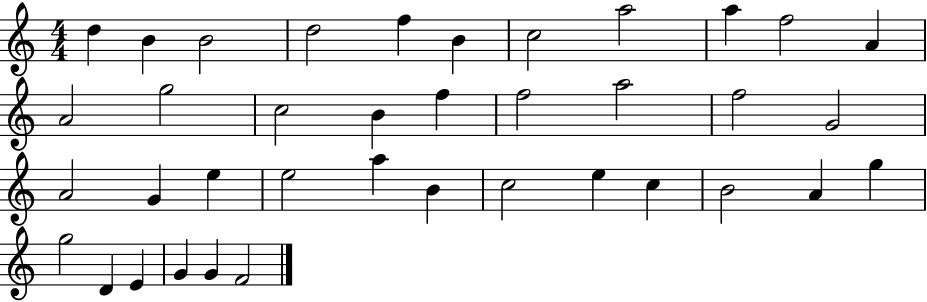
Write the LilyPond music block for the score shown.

{
  \clef treble
  \numericTimeSignature
  \time 4/4
  \key c \major
  d''4 b'4 b'2 | d''2 f''4 b'4 | c''2 a''2 | a''4 f''2 a'4 | \break a'2 g''2 | c''2 b'4 f''4 | f''2 a''2 | f''2 g'2 | \break a'2 g'4 e''4 | e''2 a''4 b'4 | c''2 e''4 c''4 | b'2 a'4 g''4 | \break g''2 d'4 e'4 | g'4 g'4 f'2 | \bar "|."
}